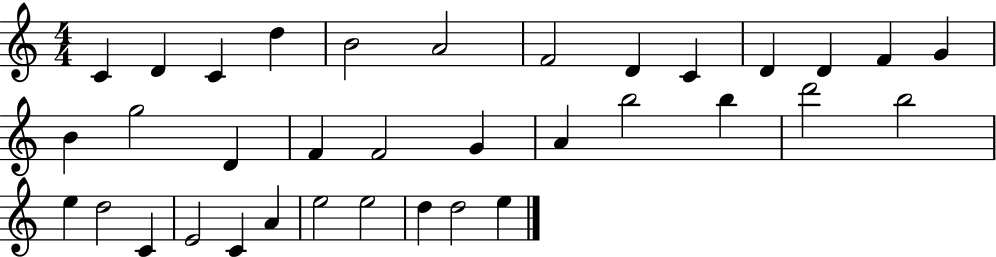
C4/q D4/q C4/q D5/q B4/h A4/h F4/h D4/q C4/q D4/q D4/q F4/q G4/q B4/q G5/h D4/q F4/q F4/h G4/q A4/q B5/h B5/q D6/h B5/h E5/q D5/h C4/q E4/h C4/q A4/q E5/h E5/h D5/q D5/h E5/q